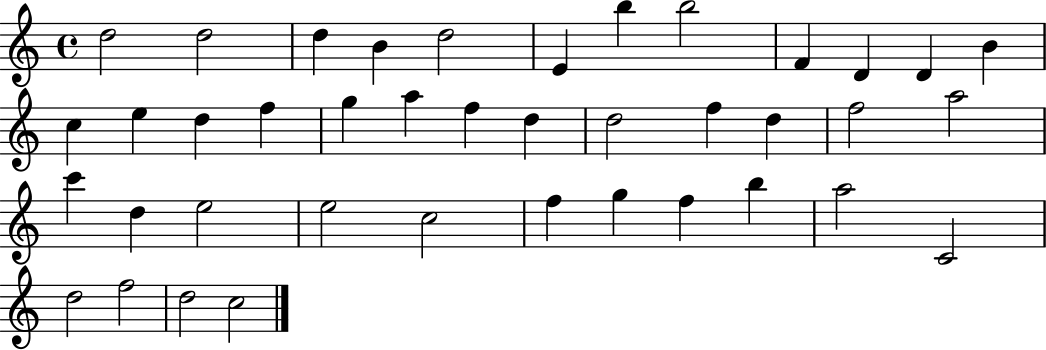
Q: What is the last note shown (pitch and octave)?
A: C5